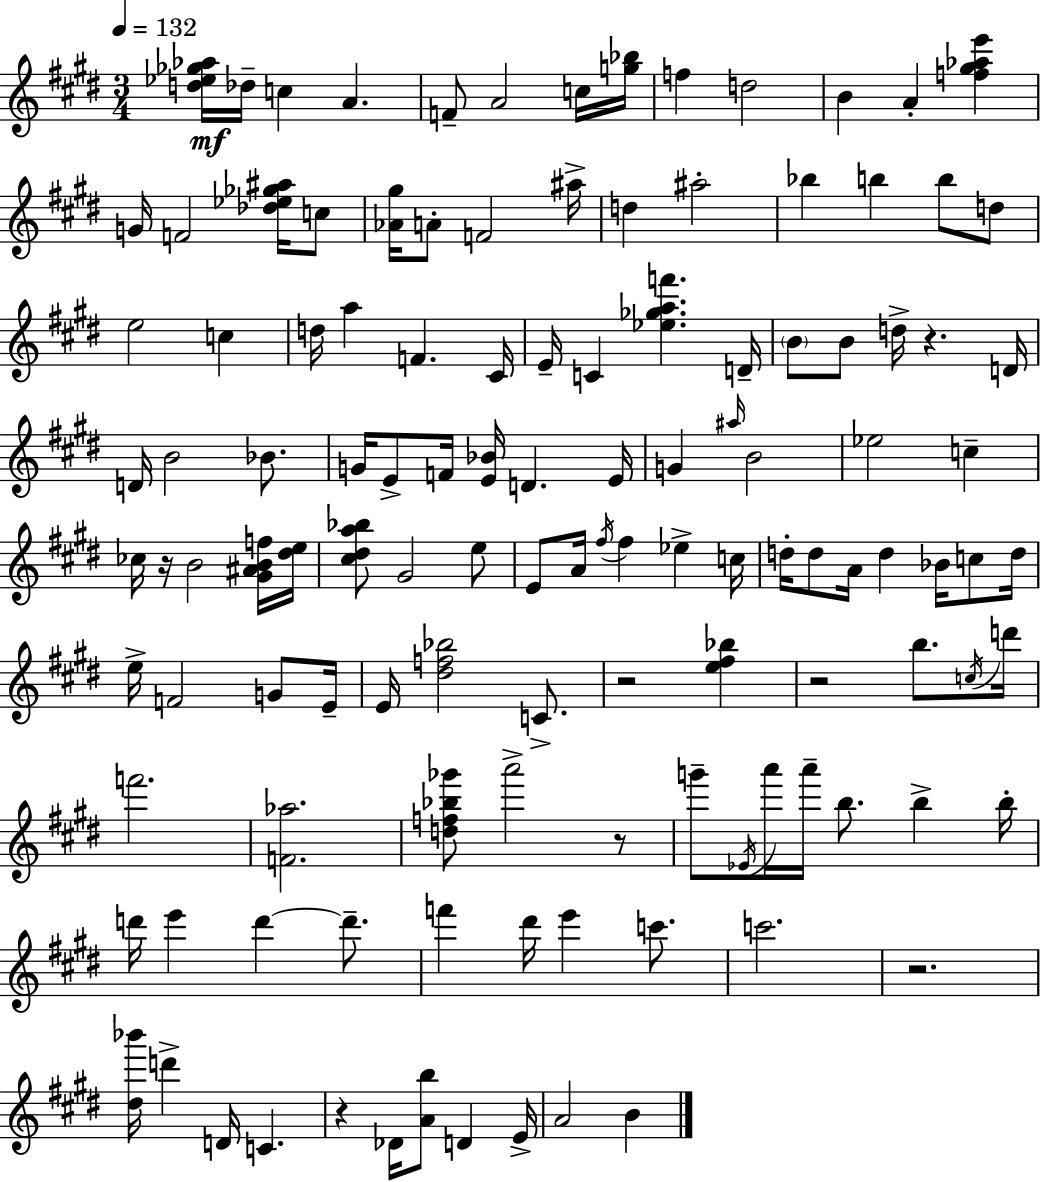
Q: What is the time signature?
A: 3/4